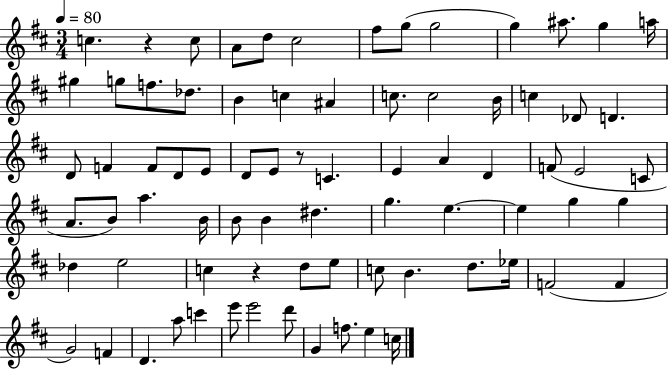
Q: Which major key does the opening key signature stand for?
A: D major